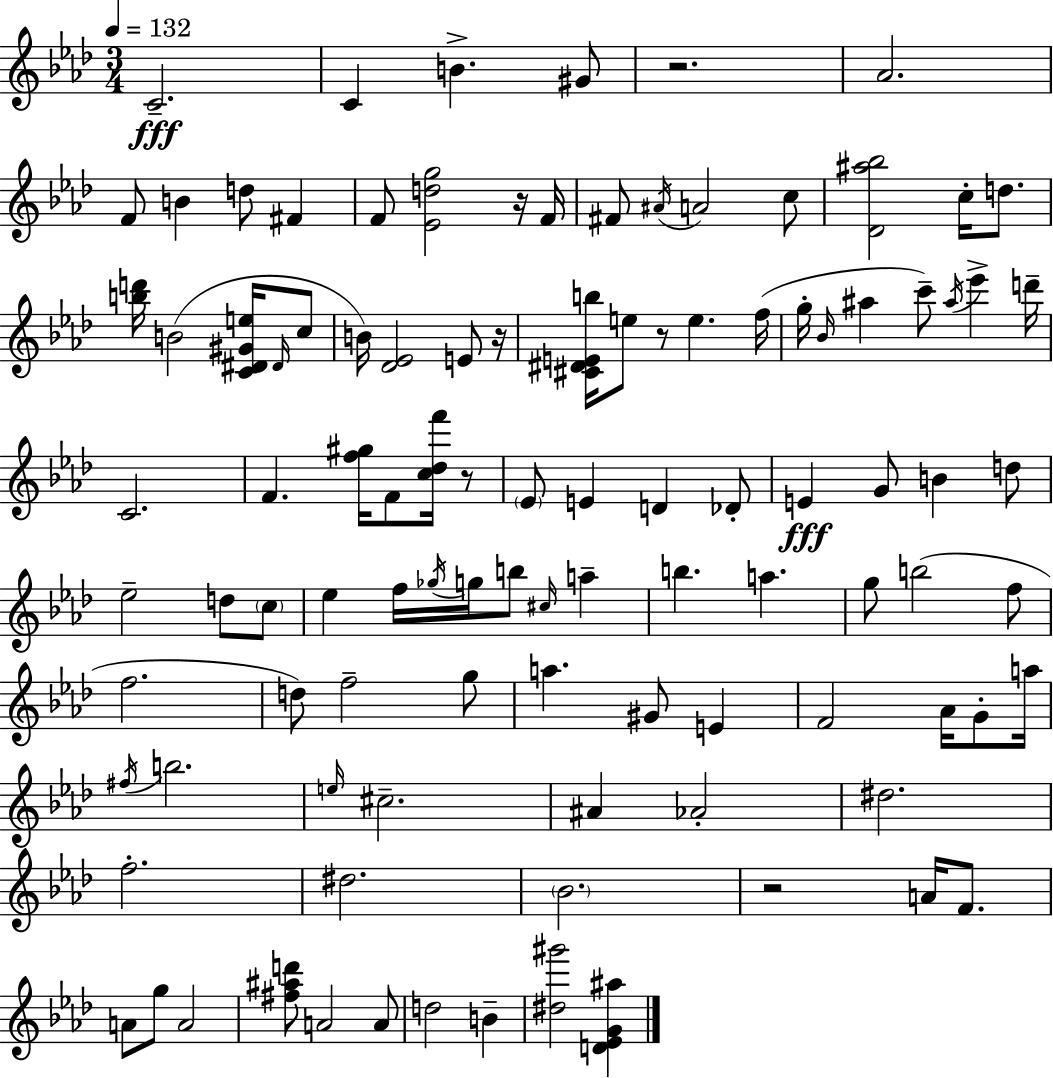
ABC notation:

X:1
T:
M:3/4
L:1/8
Q:1/4=132
K:Ab
!fff!!tenuto!C6 | C2 !accent!=B3 ^G | z6 | A6 |
F =B2 =d ^F2 | F [E=dg]4 z/2 F/2 | ^F {/^A/2} =A4 c | [D^ab]4 .c/2 =d3/2 |
[=b=d']/2 (=B4 [C^D^G=e]/2 {^D/2} c | =B/2) [DE]4 =E z/2 | [^C^D=E=b]/2 =e z =e3 (f/2 | .g/2 {B/2} ^a2 !tenuto!c') {/^a/2} !accent!e'2 !tenuto!=d'/2 |
C6 | F3 [f^g]/2 F [cdf']/2 z | E =E2 =D2 ._D | !fff!=E2 G =B2 =d |
!tenuto!e4 =d c | e2 f/2 {/_g/2} =g/2 =b {^c/2} !tenuto!=a2 | =b3 =a3 | g (=b4 f |
f6 | =d) !tenuto!f4 g | =a3 ^G =E2 | F4 A/2 .G =a/2 |
{/^f/2} =b6 | {=e/2} !tenuto!^c6 | ^A2 ._A4 | ^d6 |
.f6 | ^d6 | B6 | z4 =A/2 F3/2 |
=A g =A4 | [^f^a=d'] =A4 =A | =d4 !tenuto!=B2 | [^d^g']4 [=DE=G^a]2 |]